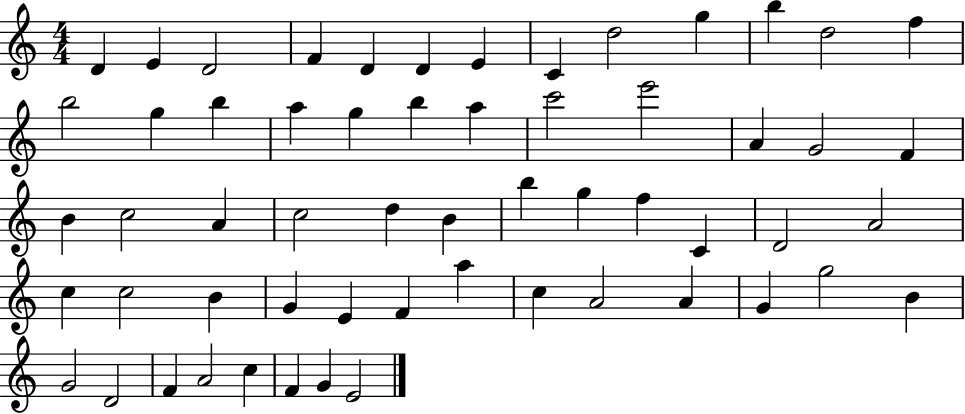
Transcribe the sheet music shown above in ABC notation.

X:1
T:
M:4/4
L:1/8
K:C
D2 E2 D4 | F2 D2 D2 E2 | C2 d4 g2 | b2 d4 f2 |
b4 g2 b2 | a2 g2 b2 a2 | c'4 e'4 | A2 G4 F2 |
B2 c4 A2 | c4 d2 B2 | b2 g2 f2 C2 | D4 A4 |
c2 c4 B2 | G2 E2 F2 a2 | c2 A4 A2 | G2 g4 B2 |
G4 D4 | F2 A4 c2 | F2 G2 E4 |]